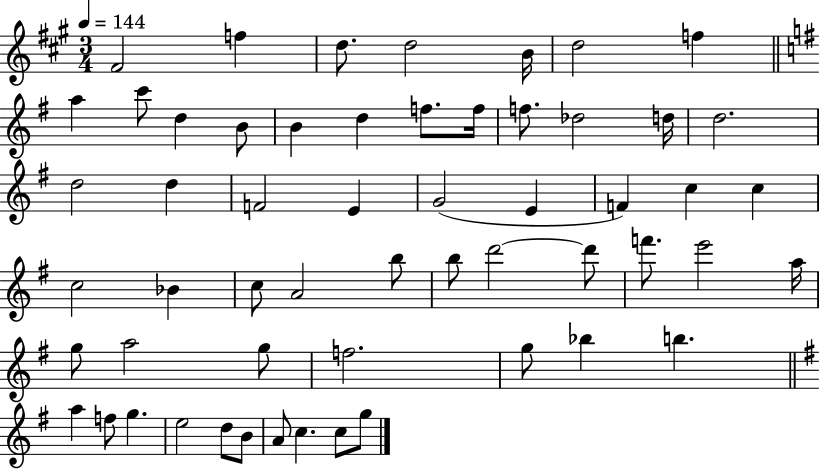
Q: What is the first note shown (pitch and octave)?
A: F#4